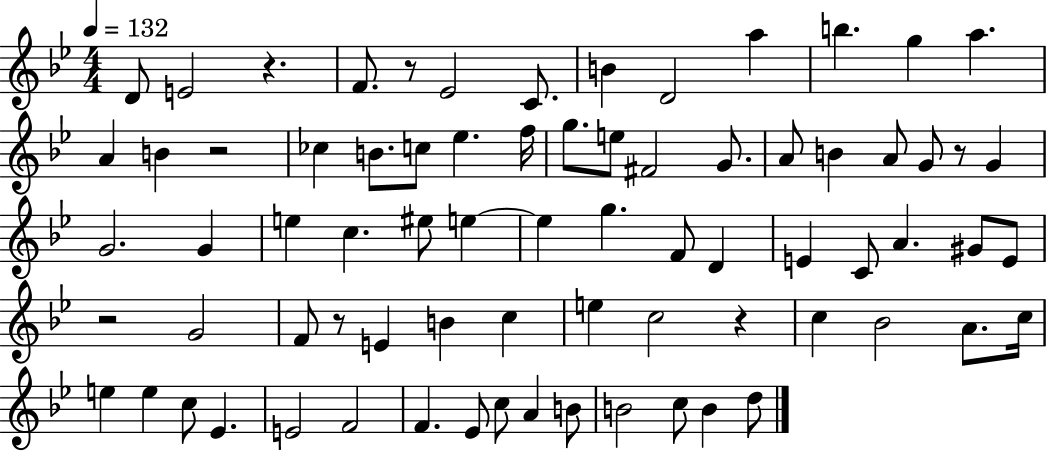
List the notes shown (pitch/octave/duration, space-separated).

D4/e E4/h R/q. F4/e. R/e Eb4/h C4/e. B4/q D4/h A5/q B5/q. G5/q A5/q. A4/q B4/q R/h Cb5/q B4/e. C5/e Eb5/q. F5/s G5/e. E5/e F#4/h G4/e. A4/e B4/q A4/e G4/e R/e G4/q G4/h. G4/q E5/q C5/q. E#5/e E5/q E5/q G5/q. F4/e D4/q E4/q C4/e A4/q. G#4/e E4/e R/h G4/h F4/e R/e E4/q B4/q C5/q E5/q C5/h R/q C5/q Bb4/h A4/e. C5/s E5/q E5/q C5/e Eb4/q. E4/h F4/h F4/q. Eb4/e C5/e A4/q B4/e B4/h C5/e B4/q D5/e